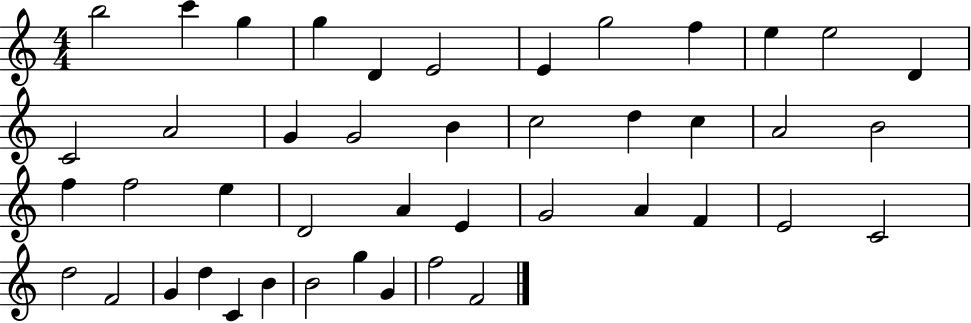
{
  \clef treble
  \numericTimeSignature
  \time 4/4
  \key c \major
  b''2 c'''4 g''4 | g''4 d'4 e'2 | e'4 g''2 f''4 | e''4 e''2 d'4 | \break c'2 a'2 | g'4 g'2 b'4 | c''2 d''4 c''4 | a'2 b'2 | \break f''4 f''2 e''4 | d'2 a'4 e'4 | g'2 a'4 f'4 | e'2 c'2 | \break d''2 f'2 | g'4 d''4 c'4 b'4 | b'2 g''4 g'4 | f''2 f'2 | \break \bar "|."
}